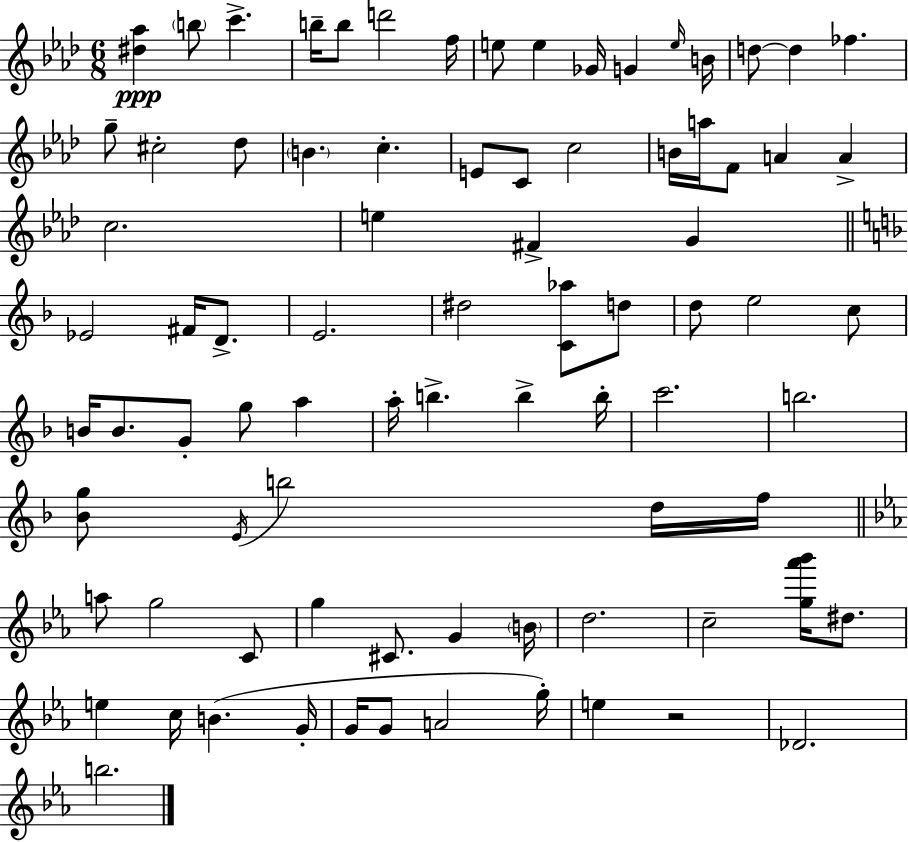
[D#5,Ab5]/q B5/e C6/q. B5/s B5/e D6/h F5/s E5/e E5/q Gb4/s G4/q {E5/s} B4/s D5/e D5/q Fb5/q. G5/e C#5/h Db5/e B4/q. C5/q. E4/e C4/e C5/h B4/s A5/s F4/e A4/q A4/q C5/h. E5/q F#4/q G4/q Eb4/h F#4/s D4/e. E4/h. D#5/h [C4,Ab5]/e D5/e D5/e E5/h C5/e B4/s B4/e. G4/e G5/e A5/q A5/s B5/q. B5/q B5/s C6/h. B5/h. [Bb4,G5]/e {E4/s} B5/h D5/s F5/s A5/e G5/h C4/e G5/q C#4/e. G4/q B4/s D5/h. C5/h [G5,Ab6,Bb6]/s D#5/e. E5/q C5/s B4/q. G4/s G4/s G4/e A4/h G5/s E5/q R/h Db4/h. B5/h.